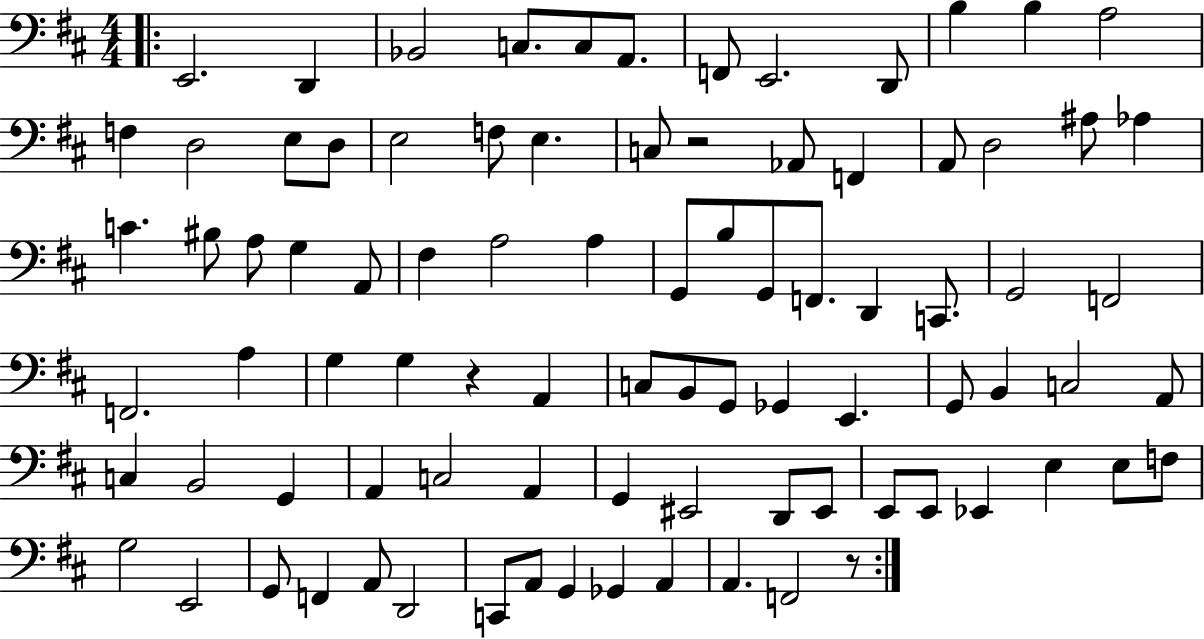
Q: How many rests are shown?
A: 3